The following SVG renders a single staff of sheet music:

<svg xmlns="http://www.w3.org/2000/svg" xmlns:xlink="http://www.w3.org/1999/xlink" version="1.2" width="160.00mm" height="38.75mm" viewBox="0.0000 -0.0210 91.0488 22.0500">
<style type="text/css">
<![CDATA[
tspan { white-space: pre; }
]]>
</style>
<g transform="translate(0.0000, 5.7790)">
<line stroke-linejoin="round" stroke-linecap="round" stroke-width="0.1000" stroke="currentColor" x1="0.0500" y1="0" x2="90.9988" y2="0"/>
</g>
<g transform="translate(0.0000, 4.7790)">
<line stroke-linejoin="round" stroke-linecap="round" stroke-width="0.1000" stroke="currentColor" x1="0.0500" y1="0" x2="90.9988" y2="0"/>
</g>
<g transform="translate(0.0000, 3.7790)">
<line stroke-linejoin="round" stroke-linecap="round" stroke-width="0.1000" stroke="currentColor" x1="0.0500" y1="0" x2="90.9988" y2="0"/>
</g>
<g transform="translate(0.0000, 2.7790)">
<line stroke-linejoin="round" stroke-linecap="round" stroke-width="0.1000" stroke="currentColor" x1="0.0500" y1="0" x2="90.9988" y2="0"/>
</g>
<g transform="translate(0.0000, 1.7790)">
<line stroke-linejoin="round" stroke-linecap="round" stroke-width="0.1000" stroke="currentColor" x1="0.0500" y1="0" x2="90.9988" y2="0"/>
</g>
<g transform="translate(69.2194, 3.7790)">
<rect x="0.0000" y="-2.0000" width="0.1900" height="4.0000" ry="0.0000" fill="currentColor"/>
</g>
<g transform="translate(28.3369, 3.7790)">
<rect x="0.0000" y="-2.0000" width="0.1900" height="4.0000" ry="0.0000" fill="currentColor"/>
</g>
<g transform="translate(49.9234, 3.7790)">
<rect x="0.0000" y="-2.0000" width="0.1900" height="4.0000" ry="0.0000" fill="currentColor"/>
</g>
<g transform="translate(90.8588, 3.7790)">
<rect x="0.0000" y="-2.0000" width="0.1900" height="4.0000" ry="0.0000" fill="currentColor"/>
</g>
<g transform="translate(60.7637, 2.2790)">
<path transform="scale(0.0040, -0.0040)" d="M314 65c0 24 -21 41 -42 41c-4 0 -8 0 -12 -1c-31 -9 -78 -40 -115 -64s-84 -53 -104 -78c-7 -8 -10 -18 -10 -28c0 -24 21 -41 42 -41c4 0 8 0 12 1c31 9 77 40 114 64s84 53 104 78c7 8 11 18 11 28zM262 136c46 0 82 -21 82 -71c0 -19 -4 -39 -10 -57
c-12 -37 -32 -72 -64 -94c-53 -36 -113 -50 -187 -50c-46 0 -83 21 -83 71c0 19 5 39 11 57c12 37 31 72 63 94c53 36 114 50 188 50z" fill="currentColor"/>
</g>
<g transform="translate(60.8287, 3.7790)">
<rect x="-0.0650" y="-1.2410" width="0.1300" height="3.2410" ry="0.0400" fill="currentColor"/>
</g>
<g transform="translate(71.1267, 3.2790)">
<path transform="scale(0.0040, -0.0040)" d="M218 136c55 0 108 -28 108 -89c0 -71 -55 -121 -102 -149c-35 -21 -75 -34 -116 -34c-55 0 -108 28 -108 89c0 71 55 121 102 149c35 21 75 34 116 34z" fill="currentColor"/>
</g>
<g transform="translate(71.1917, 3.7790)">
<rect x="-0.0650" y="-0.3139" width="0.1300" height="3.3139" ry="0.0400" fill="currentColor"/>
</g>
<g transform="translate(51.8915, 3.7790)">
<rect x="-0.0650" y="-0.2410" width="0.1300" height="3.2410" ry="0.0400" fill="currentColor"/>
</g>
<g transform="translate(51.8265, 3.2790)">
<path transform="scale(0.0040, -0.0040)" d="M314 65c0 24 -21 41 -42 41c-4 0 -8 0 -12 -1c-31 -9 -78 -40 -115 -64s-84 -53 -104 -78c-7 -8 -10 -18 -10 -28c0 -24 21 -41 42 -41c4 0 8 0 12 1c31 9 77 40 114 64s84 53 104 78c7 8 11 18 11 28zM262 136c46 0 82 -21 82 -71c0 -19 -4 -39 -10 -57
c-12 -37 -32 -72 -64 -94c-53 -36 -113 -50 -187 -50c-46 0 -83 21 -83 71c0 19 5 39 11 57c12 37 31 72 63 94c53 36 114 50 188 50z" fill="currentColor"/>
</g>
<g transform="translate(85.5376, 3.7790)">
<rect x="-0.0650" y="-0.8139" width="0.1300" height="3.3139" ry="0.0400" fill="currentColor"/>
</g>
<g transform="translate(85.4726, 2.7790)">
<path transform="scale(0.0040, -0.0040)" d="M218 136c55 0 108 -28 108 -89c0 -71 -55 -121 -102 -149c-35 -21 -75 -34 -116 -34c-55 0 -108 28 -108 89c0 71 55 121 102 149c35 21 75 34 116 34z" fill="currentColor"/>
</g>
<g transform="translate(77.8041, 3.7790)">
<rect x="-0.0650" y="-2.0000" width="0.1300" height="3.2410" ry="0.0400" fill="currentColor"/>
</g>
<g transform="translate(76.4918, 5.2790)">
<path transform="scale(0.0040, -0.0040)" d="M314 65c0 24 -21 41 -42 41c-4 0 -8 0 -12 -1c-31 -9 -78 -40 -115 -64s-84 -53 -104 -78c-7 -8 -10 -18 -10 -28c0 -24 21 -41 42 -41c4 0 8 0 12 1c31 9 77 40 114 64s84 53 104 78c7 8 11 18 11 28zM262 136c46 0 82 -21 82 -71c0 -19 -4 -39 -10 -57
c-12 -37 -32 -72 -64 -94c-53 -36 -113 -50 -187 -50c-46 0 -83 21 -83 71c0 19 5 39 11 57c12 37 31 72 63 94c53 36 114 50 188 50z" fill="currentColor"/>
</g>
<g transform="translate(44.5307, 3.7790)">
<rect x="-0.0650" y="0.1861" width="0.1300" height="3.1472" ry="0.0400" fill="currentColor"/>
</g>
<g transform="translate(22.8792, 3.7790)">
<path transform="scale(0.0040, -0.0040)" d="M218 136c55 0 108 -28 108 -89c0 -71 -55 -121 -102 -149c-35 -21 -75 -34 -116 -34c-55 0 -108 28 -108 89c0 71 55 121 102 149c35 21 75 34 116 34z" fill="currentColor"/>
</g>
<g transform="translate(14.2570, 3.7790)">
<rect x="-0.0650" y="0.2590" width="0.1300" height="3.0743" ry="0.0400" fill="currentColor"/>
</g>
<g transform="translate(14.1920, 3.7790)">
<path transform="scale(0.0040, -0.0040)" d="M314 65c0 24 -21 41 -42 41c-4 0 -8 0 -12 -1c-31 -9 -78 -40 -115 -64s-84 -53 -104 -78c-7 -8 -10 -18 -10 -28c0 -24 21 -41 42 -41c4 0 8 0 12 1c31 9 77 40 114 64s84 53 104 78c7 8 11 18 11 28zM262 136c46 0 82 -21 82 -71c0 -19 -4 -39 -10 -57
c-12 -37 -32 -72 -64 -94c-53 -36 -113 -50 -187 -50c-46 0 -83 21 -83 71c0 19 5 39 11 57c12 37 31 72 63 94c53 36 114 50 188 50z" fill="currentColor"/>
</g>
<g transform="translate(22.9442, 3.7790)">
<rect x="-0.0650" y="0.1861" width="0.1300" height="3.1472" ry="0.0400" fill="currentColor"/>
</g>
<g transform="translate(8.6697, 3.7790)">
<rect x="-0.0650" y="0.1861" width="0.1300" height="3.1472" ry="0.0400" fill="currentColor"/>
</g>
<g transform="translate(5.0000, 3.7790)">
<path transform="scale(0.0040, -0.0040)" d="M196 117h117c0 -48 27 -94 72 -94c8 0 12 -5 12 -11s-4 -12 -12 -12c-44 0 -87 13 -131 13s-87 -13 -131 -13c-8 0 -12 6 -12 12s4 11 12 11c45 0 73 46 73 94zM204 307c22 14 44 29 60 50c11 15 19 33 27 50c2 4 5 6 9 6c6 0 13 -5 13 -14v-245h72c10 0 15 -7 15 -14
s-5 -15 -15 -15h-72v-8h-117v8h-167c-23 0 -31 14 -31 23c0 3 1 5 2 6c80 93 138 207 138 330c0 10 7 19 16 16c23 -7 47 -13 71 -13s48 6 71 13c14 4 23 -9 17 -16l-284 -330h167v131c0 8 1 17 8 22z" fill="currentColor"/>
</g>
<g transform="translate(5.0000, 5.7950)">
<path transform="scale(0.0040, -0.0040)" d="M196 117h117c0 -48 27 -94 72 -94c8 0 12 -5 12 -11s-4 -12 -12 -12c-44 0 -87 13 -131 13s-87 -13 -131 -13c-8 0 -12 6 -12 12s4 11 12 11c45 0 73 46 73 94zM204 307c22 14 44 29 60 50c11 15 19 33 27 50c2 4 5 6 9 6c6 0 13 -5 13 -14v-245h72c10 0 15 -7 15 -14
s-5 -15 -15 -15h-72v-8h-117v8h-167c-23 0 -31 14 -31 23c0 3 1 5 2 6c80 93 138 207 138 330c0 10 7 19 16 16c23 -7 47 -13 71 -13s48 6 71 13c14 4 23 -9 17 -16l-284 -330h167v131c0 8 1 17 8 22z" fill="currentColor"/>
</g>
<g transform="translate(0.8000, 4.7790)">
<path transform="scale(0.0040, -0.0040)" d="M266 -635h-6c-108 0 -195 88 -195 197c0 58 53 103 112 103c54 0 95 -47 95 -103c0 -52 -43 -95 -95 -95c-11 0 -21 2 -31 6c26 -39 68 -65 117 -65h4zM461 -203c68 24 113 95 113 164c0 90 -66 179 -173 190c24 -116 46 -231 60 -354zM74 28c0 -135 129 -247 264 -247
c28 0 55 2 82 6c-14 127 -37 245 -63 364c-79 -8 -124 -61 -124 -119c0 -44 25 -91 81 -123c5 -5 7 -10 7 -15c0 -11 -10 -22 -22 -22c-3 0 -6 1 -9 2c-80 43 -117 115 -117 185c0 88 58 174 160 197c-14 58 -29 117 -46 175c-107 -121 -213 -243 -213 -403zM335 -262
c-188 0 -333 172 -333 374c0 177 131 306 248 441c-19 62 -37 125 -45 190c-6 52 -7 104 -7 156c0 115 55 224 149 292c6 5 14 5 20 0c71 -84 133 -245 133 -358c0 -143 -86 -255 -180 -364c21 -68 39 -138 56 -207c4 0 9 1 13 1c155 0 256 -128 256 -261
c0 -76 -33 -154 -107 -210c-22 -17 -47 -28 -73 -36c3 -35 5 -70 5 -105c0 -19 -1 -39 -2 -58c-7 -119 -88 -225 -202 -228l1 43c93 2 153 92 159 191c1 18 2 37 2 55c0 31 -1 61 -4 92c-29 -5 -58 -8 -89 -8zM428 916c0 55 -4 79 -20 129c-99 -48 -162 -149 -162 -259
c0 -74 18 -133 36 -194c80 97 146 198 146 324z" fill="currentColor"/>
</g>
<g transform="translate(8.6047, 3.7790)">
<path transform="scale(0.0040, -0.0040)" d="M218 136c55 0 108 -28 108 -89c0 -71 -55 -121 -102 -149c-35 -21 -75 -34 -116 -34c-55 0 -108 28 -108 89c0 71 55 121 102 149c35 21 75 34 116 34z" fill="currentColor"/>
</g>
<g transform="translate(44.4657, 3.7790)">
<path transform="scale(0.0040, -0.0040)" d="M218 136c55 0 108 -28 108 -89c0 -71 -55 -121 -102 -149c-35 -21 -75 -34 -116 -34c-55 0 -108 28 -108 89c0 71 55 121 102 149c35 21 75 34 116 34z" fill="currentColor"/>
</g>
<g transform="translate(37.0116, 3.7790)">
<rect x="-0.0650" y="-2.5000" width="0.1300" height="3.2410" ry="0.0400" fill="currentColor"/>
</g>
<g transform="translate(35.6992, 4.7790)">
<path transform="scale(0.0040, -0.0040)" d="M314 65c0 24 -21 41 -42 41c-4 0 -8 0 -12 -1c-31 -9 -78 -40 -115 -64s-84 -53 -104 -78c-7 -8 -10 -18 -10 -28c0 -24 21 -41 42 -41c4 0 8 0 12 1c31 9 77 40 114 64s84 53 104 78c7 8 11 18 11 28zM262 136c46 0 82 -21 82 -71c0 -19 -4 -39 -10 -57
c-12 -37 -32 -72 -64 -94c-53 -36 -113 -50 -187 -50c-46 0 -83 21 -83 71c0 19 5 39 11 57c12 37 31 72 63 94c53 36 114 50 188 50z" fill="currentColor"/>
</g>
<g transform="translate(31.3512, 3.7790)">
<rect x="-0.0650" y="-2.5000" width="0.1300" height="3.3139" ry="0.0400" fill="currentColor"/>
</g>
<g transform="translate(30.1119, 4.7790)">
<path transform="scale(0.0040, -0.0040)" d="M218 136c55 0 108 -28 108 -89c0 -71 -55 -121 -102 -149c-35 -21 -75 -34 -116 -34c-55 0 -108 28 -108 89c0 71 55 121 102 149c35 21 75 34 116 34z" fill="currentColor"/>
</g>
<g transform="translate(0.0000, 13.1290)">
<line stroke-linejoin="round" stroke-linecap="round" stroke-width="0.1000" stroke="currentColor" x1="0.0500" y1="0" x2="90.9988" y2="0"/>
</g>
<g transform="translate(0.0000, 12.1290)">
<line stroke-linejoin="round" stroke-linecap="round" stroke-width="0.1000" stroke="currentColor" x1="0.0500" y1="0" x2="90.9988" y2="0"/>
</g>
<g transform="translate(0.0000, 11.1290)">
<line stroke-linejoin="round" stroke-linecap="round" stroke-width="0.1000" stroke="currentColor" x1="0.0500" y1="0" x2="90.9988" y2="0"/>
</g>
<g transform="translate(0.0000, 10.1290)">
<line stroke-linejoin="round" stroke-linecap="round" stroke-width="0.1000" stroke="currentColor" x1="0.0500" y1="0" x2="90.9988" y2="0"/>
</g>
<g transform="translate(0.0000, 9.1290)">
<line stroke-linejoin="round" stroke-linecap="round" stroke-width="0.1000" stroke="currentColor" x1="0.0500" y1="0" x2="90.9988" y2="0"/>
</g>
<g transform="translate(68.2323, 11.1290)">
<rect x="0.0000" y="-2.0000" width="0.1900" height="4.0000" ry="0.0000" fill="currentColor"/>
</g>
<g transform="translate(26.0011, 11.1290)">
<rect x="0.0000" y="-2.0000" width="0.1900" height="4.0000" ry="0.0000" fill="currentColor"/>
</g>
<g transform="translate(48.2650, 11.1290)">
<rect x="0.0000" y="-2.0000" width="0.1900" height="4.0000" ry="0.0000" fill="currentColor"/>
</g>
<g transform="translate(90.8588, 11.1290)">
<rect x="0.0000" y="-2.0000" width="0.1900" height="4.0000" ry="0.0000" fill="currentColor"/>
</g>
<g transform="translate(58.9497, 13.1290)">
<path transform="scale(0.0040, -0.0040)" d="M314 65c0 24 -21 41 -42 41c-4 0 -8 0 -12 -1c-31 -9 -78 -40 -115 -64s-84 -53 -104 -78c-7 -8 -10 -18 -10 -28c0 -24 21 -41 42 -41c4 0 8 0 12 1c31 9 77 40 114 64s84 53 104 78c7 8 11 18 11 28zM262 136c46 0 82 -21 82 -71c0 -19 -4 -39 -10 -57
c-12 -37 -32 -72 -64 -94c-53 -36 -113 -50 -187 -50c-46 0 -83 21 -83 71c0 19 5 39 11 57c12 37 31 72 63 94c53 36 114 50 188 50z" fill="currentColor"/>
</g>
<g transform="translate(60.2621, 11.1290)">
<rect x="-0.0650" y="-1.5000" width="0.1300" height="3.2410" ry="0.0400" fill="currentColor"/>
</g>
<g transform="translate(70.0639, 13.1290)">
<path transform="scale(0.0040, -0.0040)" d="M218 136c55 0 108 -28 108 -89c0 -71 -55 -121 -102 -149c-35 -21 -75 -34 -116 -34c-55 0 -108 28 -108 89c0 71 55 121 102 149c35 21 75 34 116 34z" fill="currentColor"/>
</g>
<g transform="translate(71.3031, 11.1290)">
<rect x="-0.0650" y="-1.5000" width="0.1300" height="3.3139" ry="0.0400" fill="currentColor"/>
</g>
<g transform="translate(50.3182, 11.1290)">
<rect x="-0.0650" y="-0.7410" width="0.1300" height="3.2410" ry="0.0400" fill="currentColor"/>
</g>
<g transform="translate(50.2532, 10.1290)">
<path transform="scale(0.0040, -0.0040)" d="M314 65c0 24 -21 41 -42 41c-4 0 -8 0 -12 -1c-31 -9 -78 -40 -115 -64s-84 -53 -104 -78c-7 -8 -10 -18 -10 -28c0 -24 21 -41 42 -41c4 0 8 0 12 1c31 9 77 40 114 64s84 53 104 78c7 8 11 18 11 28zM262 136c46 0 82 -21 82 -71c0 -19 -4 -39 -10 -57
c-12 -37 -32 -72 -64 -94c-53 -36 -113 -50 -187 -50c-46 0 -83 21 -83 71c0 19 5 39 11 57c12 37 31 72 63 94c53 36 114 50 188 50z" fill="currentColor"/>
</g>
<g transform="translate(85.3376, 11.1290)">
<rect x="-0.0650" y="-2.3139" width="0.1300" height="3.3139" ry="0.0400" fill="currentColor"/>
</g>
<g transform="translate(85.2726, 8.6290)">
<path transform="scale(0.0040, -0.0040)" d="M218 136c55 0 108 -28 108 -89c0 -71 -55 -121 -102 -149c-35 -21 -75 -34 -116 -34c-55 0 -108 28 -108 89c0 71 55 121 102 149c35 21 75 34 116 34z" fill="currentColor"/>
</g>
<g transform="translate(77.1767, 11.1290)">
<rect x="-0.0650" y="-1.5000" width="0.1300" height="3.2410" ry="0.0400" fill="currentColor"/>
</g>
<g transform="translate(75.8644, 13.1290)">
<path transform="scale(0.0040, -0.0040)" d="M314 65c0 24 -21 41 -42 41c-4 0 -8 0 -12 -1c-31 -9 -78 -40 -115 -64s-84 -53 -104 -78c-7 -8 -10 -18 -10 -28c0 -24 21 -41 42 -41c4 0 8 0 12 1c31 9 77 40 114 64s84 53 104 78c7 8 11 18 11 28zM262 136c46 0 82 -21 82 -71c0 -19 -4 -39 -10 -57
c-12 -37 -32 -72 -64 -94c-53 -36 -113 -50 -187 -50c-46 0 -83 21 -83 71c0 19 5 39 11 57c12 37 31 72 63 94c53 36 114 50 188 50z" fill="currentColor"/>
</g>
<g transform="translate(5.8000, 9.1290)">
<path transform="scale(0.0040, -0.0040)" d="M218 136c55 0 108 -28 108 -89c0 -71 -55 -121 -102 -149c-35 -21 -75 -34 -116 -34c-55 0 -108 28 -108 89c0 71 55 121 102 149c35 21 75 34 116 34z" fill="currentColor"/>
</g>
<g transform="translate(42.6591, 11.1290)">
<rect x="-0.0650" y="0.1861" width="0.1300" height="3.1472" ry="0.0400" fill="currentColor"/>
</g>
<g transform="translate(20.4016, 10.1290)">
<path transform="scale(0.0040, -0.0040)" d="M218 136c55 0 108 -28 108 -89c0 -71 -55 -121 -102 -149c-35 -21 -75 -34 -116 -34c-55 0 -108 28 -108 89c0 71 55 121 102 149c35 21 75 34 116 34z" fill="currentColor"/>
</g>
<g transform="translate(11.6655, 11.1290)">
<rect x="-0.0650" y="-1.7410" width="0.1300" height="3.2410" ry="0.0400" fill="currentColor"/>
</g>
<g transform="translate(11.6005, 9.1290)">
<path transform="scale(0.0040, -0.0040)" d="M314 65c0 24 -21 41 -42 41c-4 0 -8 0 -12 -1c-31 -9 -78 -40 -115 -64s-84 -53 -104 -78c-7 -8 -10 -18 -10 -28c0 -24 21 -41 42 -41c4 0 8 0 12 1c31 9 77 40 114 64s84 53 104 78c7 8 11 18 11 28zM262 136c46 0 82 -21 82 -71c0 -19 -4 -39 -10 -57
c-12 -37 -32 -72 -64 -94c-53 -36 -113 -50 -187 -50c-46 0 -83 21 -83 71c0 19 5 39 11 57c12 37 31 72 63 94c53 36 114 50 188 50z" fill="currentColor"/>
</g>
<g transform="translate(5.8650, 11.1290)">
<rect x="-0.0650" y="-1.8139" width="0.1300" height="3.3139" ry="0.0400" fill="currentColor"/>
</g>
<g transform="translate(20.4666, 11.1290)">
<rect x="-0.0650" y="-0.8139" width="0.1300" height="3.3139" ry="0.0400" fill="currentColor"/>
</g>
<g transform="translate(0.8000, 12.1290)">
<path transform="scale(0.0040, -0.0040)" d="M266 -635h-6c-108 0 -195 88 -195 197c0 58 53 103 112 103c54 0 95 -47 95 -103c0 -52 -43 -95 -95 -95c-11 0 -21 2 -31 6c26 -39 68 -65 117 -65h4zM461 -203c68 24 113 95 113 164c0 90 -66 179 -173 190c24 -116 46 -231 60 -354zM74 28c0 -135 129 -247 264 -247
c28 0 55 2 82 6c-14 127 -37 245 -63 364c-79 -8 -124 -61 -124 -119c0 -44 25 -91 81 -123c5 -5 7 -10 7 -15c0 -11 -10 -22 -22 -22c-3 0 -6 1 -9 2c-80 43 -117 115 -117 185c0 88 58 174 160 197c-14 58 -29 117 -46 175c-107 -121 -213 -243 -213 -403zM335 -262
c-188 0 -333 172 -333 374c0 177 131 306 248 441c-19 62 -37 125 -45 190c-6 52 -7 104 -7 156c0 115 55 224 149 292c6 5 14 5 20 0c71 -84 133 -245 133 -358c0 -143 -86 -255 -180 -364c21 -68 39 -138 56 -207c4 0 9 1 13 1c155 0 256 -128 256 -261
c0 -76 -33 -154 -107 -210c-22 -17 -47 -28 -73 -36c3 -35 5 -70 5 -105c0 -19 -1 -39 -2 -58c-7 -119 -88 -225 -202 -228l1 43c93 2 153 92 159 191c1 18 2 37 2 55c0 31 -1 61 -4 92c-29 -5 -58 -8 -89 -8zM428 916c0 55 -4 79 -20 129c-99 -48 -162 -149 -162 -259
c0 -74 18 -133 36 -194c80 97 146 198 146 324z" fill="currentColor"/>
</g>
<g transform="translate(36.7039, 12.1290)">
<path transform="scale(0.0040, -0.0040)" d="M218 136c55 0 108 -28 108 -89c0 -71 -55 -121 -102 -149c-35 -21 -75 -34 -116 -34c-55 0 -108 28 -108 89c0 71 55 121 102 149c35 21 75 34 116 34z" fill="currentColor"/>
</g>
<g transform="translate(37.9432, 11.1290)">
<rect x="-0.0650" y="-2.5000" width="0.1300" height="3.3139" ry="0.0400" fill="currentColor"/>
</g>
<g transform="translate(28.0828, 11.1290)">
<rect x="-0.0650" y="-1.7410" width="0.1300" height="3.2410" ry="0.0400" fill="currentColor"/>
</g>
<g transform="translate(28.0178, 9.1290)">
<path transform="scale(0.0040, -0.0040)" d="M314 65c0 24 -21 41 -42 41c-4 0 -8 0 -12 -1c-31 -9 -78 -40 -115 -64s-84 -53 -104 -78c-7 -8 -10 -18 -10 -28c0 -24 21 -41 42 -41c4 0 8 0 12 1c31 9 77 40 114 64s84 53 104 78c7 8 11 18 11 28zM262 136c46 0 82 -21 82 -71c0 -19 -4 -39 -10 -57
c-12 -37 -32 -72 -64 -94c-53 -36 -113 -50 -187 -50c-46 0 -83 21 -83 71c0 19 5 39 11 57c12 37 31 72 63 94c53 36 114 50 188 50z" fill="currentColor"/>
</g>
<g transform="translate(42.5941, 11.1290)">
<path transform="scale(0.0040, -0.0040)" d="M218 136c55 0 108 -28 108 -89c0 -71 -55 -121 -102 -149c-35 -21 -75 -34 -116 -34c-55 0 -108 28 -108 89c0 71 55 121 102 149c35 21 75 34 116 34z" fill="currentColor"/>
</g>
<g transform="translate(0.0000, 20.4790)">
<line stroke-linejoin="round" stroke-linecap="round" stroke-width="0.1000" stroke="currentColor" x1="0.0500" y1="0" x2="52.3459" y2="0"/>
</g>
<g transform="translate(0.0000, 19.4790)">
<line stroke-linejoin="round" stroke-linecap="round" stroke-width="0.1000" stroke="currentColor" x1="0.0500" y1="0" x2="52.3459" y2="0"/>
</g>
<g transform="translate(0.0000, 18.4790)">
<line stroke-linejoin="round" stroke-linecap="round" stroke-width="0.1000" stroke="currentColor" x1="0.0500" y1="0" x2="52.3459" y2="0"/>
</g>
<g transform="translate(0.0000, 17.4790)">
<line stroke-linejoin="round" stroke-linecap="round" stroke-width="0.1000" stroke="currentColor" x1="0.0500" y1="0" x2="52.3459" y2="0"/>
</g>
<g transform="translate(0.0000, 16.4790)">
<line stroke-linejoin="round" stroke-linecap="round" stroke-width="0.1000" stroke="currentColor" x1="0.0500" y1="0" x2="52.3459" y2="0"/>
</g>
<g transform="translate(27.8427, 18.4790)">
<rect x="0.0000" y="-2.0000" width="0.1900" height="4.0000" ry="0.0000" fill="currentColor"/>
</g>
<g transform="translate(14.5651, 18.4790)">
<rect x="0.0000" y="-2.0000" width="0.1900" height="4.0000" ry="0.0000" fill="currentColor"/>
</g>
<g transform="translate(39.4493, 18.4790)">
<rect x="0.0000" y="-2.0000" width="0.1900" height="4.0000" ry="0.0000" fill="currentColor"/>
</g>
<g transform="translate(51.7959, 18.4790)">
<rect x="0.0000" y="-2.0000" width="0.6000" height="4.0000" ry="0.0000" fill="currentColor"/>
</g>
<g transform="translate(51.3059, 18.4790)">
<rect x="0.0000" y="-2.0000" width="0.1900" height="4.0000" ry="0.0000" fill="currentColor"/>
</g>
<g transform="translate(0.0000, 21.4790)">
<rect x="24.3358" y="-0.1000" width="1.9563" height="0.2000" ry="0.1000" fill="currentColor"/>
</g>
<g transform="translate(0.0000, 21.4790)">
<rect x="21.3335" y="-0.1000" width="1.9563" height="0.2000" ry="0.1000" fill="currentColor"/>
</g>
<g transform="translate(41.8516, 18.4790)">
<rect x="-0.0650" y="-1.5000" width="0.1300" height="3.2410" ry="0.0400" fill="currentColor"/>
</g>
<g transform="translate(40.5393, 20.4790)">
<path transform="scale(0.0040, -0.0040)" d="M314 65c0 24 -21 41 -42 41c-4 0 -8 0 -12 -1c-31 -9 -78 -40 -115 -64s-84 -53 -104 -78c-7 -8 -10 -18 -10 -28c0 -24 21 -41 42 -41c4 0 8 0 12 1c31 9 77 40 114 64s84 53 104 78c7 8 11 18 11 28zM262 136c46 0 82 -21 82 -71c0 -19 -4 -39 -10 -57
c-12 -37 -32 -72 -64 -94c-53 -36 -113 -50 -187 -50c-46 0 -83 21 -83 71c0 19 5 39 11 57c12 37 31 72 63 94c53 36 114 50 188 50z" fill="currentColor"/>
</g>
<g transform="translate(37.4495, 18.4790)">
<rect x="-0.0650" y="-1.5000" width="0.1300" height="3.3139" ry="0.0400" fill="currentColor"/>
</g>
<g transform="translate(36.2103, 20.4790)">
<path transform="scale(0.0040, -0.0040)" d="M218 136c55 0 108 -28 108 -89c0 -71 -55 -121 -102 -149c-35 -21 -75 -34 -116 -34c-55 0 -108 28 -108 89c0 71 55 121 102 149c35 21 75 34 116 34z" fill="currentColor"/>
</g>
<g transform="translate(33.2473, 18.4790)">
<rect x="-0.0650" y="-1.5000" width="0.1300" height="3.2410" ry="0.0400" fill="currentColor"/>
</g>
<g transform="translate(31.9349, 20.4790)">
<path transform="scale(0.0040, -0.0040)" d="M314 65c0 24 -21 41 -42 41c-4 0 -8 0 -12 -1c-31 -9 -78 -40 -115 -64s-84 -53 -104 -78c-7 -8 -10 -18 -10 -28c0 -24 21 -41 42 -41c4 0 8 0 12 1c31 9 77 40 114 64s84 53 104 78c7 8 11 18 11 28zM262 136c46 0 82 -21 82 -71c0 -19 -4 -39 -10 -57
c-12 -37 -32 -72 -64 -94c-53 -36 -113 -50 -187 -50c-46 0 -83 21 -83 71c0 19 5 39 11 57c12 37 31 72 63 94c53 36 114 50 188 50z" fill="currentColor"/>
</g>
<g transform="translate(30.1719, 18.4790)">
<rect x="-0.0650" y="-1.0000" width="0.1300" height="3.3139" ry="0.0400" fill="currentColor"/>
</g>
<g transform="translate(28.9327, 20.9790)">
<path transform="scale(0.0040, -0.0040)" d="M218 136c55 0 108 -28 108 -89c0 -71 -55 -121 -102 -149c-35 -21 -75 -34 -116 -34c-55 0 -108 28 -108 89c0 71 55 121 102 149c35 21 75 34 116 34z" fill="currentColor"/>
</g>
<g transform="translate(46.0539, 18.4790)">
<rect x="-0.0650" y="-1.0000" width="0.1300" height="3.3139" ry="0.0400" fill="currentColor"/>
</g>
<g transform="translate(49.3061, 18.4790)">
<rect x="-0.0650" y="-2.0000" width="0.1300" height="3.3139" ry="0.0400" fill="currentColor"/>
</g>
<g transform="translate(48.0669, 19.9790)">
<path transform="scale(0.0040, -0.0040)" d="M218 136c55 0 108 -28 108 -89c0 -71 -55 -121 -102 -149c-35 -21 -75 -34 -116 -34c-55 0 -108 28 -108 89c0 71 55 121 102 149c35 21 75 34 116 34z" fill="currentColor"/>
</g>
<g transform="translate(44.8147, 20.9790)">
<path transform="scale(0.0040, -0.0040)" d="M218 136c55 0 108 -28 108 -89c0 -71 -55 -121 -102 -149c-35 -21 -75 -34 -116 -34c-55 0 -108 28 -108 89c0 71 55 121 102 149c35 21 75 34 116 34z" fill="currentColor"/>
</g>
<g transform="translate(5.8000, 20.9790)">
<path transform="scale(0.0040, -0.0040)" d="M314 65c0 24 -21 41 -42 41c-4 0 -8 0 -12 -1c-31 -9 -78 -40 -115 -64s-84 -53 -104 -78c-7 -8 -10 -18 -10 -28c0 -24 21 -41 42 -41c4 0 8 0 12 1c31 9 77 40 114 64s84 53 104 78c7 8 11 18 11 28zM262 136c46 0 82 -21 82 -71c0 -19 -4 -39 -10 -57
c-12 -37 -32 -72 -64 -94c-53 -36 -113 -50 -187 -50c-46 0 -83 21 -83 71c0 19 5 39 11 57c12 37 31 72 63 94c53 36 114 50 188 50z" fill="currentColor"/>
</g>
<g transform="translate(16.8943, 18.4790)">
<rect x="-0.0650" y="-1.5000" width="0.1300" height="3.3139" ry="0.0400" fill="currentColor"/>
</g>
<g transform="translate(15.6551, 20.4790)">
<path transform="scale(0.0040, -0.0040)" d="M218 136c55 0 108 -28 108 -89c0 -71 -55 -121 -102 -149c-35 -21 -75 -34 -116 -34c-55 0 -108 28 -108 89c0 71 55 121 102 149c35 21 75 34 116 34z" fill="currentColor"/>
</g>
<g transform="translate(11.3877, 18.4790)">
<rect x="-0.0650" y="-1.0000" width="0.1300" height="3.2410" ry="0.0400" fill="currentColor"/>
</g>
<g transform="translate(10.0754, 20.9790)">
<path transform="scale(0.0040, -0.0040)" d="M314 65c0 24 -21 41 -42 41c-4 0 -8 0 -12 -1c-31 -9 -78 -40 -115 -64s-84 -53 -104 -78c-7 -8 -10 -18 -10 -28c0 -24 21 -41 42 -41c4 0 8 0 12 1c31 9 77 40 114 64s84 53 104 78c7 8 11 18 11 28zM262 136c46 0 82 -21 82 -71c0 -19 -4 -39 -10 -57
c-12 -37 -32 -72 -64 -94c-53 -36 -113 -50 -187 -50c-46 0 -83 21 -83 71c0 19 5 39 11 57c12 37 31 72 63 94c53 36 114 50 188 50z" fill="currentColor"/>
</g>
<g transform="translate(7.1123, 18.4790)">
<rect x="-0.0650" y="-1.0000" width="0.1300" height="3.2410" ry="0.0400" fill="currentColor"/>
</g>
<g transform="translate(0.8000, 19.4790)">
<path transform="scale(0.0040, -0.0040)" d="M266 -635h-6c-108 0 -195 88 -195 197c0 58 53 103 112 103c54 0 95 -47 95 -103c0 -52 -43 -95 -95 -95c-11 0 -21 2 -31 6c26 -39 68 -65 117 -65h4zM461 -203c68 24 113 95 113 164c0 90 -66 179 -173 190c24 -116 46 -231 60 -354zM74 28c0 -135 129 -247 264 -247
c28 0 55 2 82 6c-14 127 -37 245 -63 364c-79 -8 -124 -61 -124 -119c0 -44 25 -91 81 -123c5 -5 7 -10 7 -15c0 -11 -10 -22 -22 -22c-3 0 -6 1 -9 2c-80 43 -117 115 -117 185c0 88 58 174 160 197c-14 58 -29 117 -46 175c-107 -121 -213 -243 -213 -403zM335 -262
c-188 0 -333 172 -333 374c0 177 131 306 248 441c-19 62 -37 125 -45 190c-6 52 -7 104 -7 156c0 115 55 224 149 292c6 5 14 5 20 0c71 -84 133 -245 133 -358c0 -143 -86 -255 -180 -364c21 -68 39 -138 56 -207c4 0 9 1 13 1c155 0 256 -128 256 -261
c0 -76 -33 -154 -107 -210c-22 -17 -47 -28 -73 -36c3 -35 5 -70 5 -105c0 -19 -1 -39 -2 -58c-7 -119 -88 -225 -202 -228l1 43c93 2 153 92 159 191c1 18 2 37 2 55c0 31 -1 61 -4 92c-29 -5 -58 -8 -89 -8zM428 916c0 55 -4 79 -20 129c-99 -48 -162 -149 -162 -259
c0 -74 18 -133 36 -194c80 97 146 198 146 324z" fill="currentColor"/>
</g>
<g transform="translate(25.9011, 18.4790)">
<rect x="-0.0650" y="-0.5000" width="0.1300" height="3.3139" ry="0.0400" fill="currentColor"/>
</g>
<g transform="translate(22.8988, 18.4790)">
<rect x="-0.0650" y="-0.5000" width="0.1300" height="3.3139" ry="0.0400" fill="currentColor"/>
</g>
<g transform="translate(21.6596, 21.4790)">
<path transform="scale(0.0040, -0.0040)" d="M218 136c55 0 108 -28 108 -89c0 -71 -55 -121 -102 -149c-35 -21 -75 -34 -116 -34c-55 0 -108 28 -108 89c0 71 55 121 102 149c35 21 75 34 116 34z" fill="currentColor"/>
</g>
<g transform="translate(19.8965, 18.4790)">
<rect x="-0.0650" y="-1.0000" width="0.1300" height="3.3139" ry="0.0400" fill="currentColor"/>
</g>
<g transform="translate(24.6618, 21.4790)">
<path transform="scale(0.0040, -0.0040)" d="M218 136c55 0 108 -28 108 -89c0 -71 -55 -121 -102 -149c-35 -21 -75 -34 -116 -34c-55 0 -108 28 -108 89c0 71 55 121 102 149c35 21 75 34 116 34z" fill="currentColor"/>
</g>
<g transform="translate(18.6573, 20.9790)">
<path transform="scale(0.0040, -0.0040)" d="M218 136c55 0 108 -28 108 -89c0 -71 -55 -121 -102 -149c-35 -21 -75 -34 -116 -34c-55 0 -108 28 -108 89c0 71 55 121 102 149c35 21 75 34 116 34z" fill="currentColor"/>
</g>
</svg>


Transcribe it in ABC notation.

X:1
T:
M:4/4
L:1/8
K:C
B2 B4 B2 | G2 G4 B2 | c4 e4 | c2 F4 d2 |
f2 f4 d2 | f4 G2 B2 | d4 E4 | E2 E4 g2 |
D4 D4 | E2 D2 C2 C2 | D2 E4 E2 | E4 D2 F2 |]